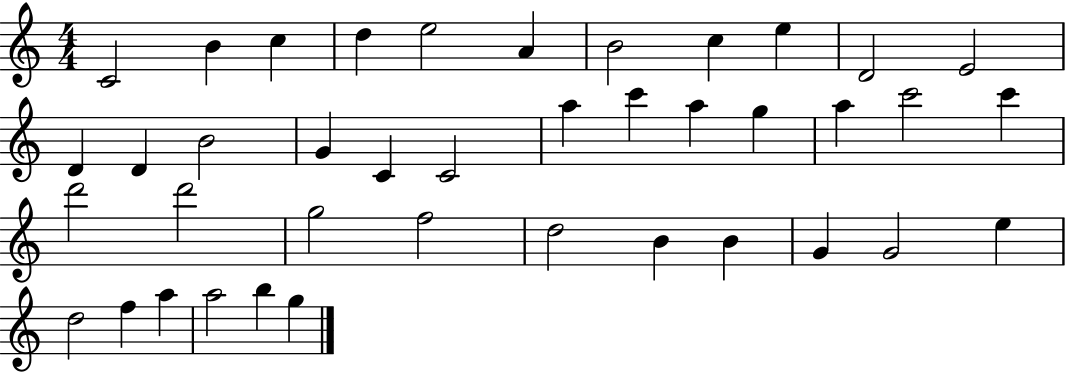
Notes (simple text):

C4/h B4/q C5/q D5/q E5/h A4/q B4/h C5/q E5/q D4/h E4/h D4/q D4/q B4/h G4/q C4/q C4/h A5/q C6/q A5/q G5/q A5/q C6/h C6/q D6/h D6/h G5/h F5/h D5/h B4/q B4/q G4/q G4/h E5/q D5/h F5/q A5/q A5/h B5/q G5/q